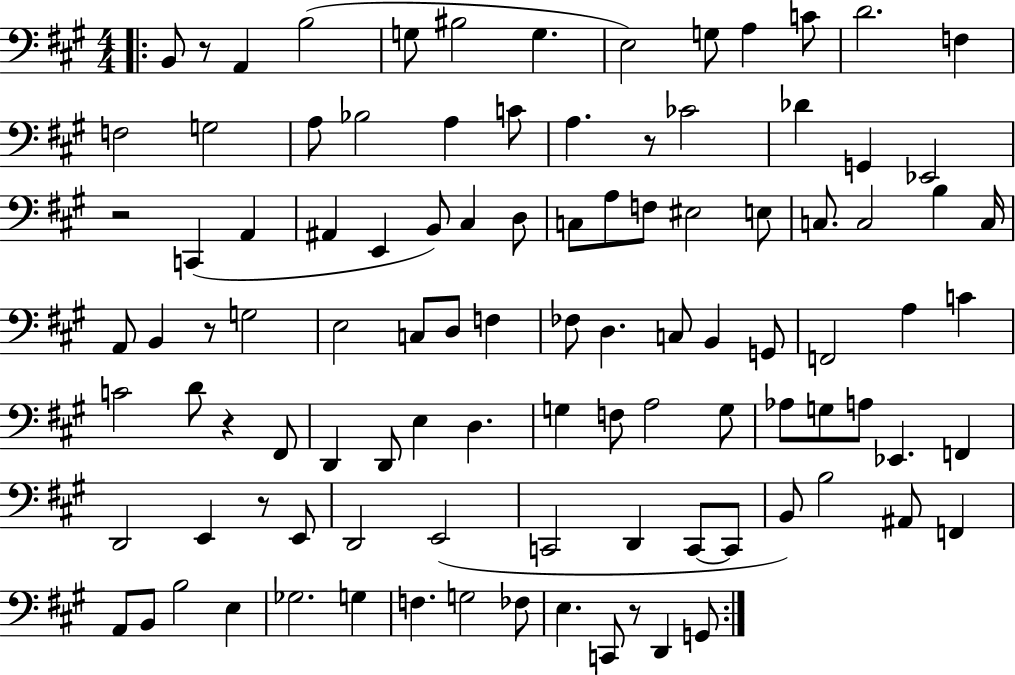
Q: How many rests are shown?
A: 7